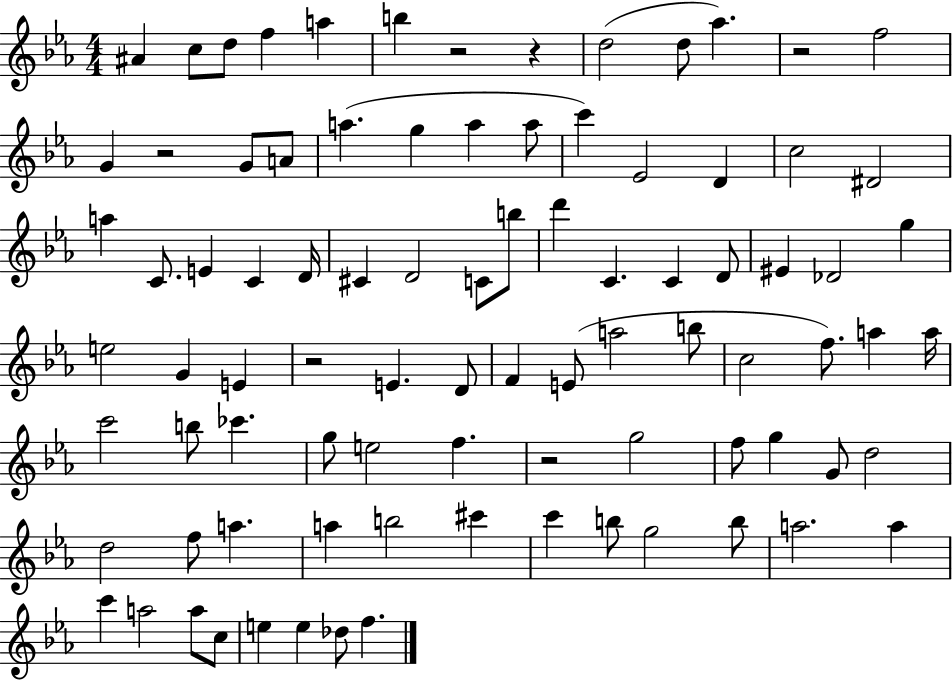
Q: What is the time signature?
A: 4/4